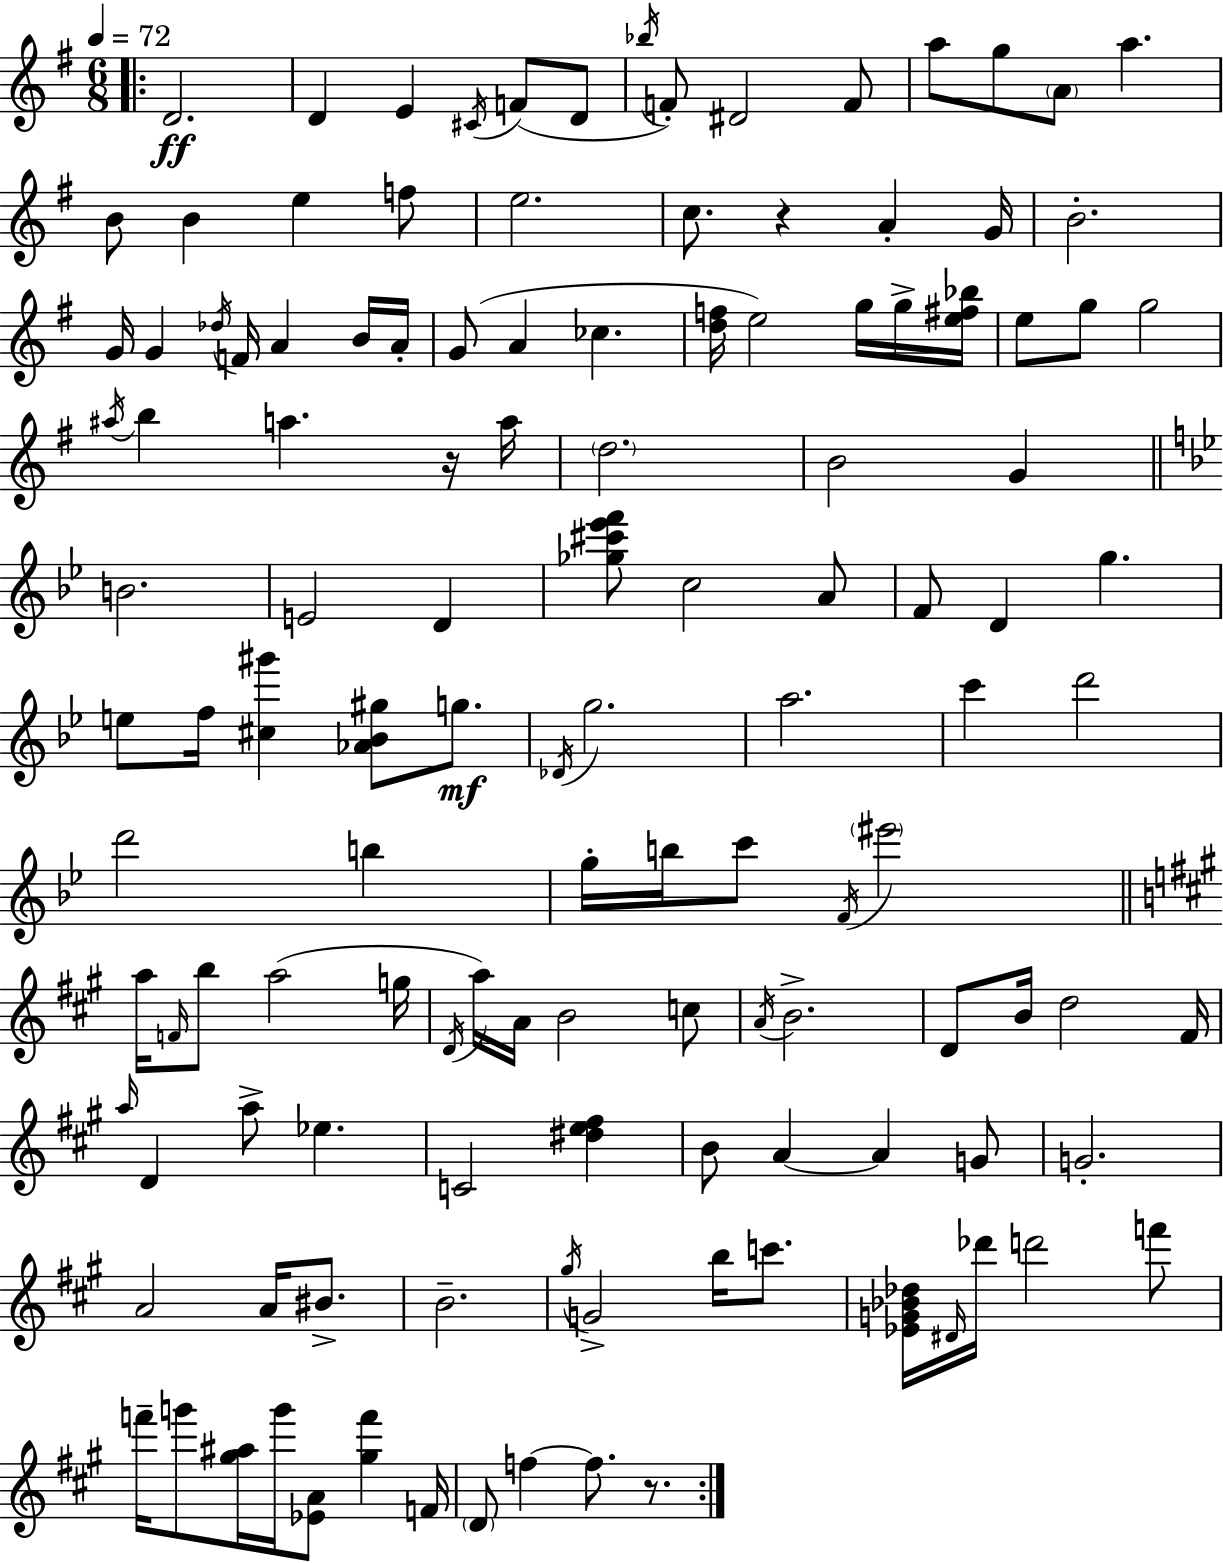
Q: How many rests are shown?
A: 3